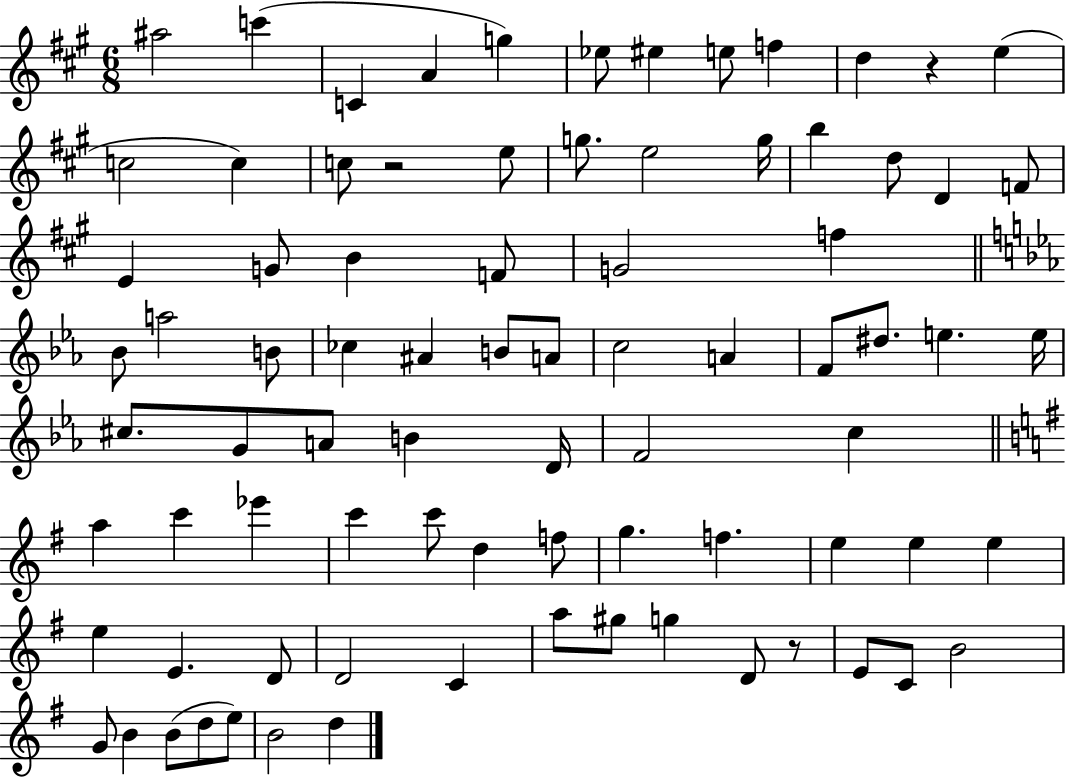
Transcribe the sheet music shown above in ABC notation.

X:1
T:
M:6/8
L:1/8
K:A
^a4 (=c'2 | =C2 A2 =g2) | _e ^e2 =e =f2 | d2 z2 (e2 |
=c4 =c2) | =c z4 e | =g3/2 e4 =g/2 | b2 d D2 =F |
E2 =G B2 =F | =G4 =f2 ||
K:Eb
B =a4 =B | _c2 ^A2 =B =A | c4 =A2 | F ^d3/2 =e3 =e/2 |
^c3/2 G =A =B2 D/2 | F4 c2 ||
K:G
a2 c'2 _e'2 | c'2 c' d2 =f | g3 =f3 | e2 e2 e2 |
e2 E3 D | D4 C2 | a ^g =g2 D z | E C B4 |
G B2 (B d e) | B4 d2 |]